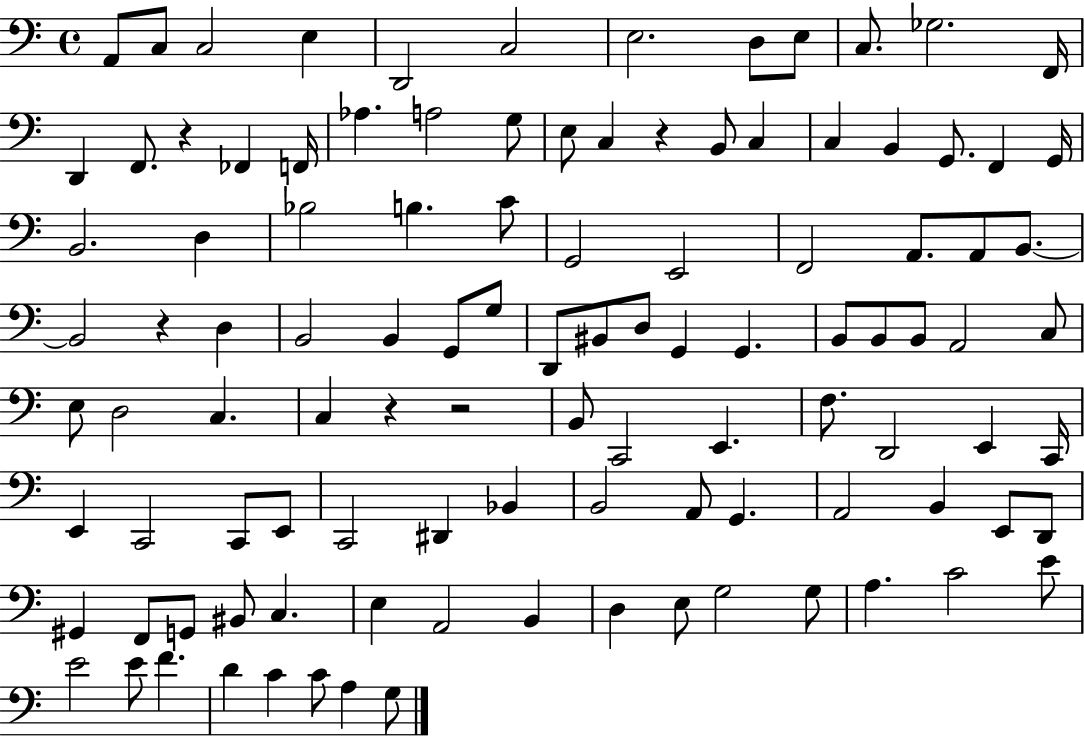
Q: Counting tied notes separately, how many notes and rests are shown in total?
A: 108